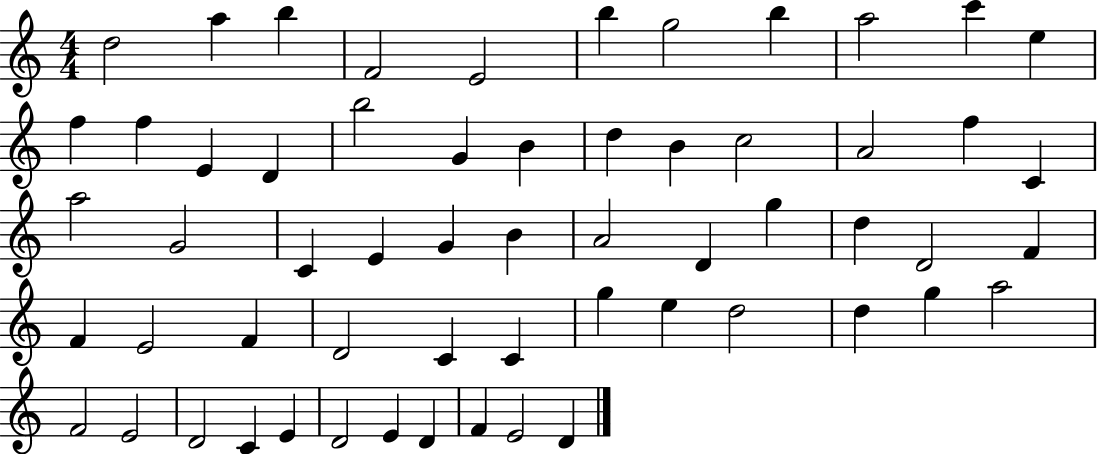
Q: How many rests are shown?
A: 0